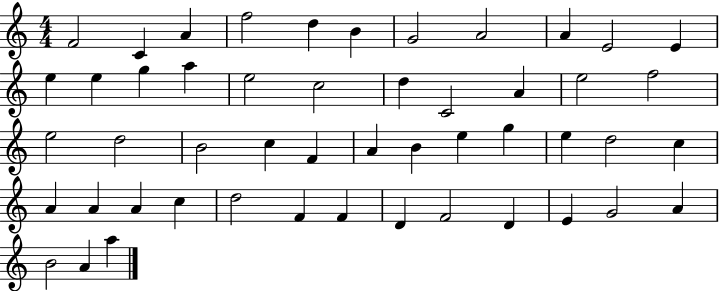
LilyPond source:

{
  \clef treble
  \numericTimeSignature
  \time 4/4
  \key c \major
  f'2 c'4 a'4 | f''2 d''4 b'4 | g'2 a'2 | a'4 e'2 e'4 | \break e''4 e''4 g''4 a''4 | e''2 c''2 | d''4 c'2 a'4 | e''2 f''2 | \break e''2 d''2 | b'2 c''4 f'4 | a'4 b'4 e''4 g''4 | e''4 d''2 c''4 | \break a'4 a'4 a'4 c''4 | d''2 f'4 f'4 | d'4 f'2 d'4 | e'4 g'2 a'4 | \break b'2 a'4 a''4 | \bar "|."
}